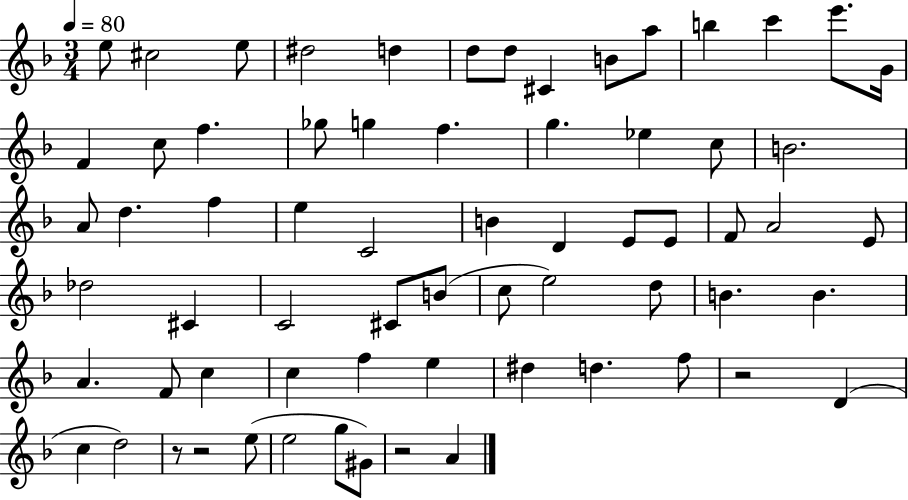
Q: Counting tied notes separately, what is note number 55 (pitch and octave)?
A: F5